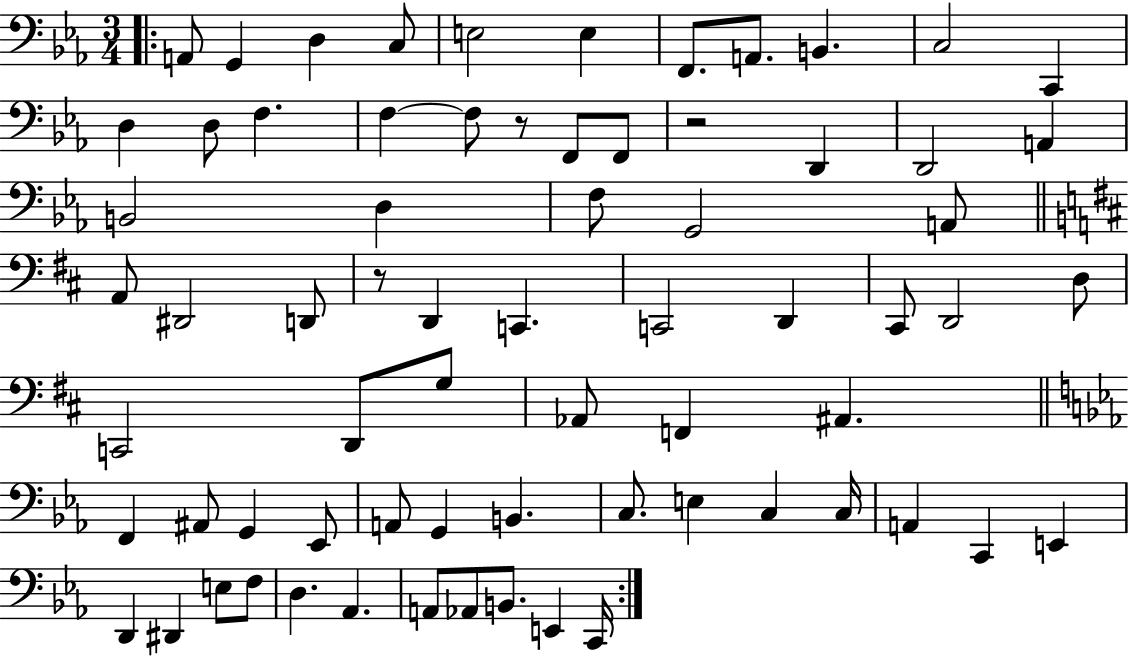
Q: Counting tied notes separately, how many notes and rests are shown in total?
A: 70